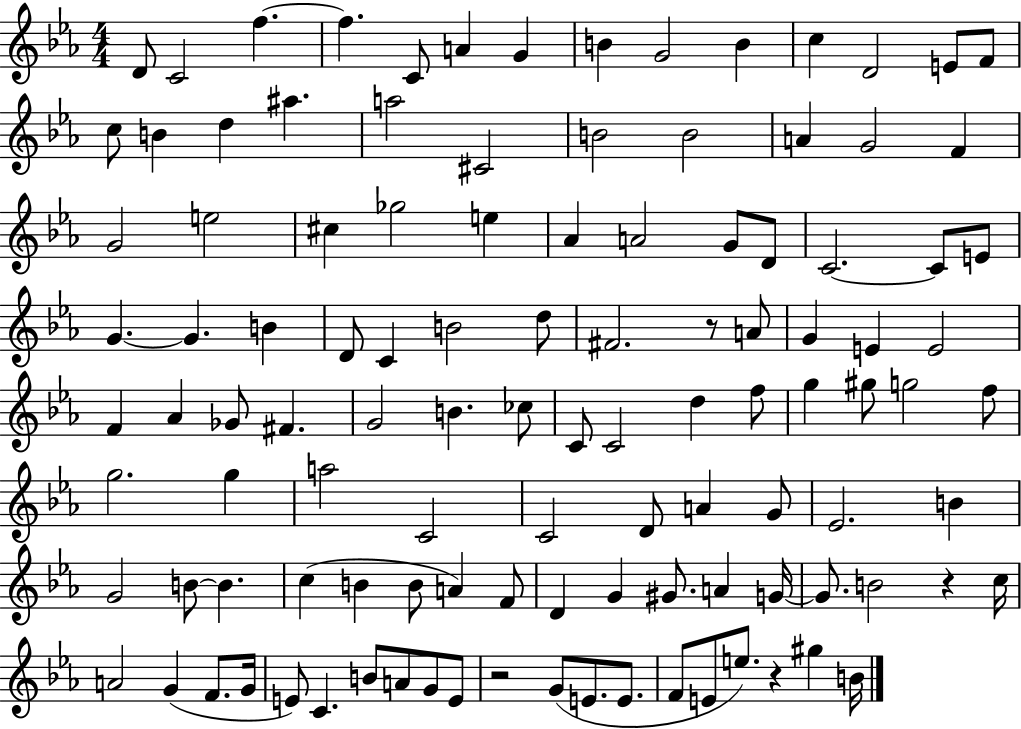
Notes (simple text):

D4/e C4/h F5/q. F5/q. C4/e A4/q G4/q B4/q G4/h B4/q C5/q D4/h E4/e F4/e C5/e B4/q D5/q A#5/q. A5/h C#4/h B4/h B4/h A4/q G4/h F4/q G4/h E5/h C#5/q Gb5/h E5/q Ab4/q A4/h G4/e D4/e C4/h. C4/e E4/e G4/q. G4/q. B4/q D4/e C4/q B4/h D5/e F#4/h. R/e A4/e G4/q E4/q E4/h F4/q Ab4/q Gb4/e F#4/q. G4/h B4/q. Cb5/e C4/e C4/h D5/q F5/e G5/q G#5/e G5/h F5/e G5/h. G5/q A5/h C4/h C4/h D4/e A4/q G4/e Eb4/h. B4/q G4/h B4/e B4/q. C5/q B4/q B4/e A4/q F4/e D4/q G4/q G#4/e. A4/q G4/s G4/e. B4/h R/q C5/s A4/h G4/q F4/e. G4/s E4/e C4/q. B4/e A4/e G4/e E4/e R/h G4/e E4/e. E4/e. F4/e E4/e E5/e. R/q G#5/q B4/s